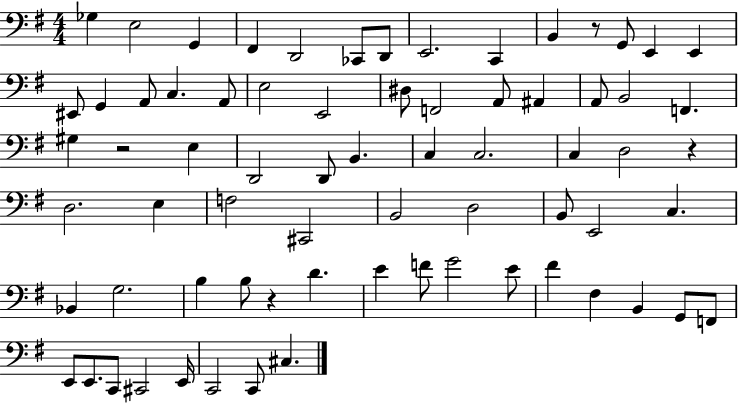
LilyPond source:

{
  \clef bass
  \numericTimeSignature
  \time 4/4
  \key g \major
  ges4 e2 g,4 | fis,4 d,2 ces,8 d,8 | e,2. c,4 | b,4 r8 g,8 e,4 e,4 | \break eis,8 g,4 a,8 c4. a,8 | e2 e,2 | dis8 f,2 a,8 ais,4 | a,8 b,2 f,4. | \break gis4 r2 e4 | d,2 d,8 b,4. | c4 c2. | c4 d2 r4 | \break d2. e4 | f2 cis,2 | b,2 d2 | b,8 e,2 c4. | \break bes,4 g2. | b4 b8 r4 d'4. | e'4 f'8 g'2 e'8 | fis'4 fis4 b,4 g,8 f,8 | \break e,8 e,8. c,8 cis,2 e,16 | c,2 c,8 cis4. | \bar "|."
}